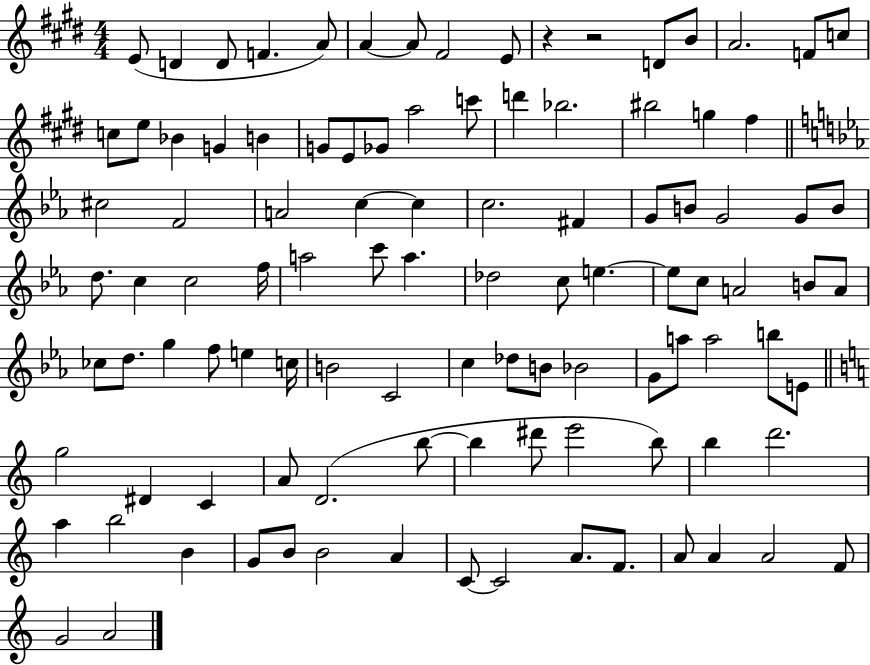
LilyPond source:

{
  \clef treble
  \numericTimeSignature
  \time 4/4
  \key e \major
  e'8( d'4 d'8 f'4. a'8) | a'4~ a'8 fis'2 e'8 | r4 r2 d'8 b'8 | a'2. f'8 c''8 | \break c''8 e''8 bes'4 g'4 b'4 | g'8 e'8 ges'8 a''2 c'''8 | d'''4 bes''2. | bis''2 g''4 fis''4 | \break \bar "||" \break \key ees \major cis''2 f'2 | a'2 c''4~ c''4 | c''2. fis'4 | g'8 b'8 g'2 g'8 b'8 | \break d''8. c''4 c''2 f''16 | a''2 c'''8 a''4. | des''2 c''8 e''4.~ | e''8 c''8 a'2 b'8 a'8 | \break ces''8 d''8. g''4 f''8 e''4 c''16 | b'2 c'2 | c''4 des''8 b'8 bes'2 | g'8 a''8 a''2 b''8 e'8 | \break \bar "||" \break \key c \major g''2 dis'4 c'4 | a'8 d'2.( b''8~ | b''4 dis'''8 e'''2 b''8) | b''4 d'''2. | \break a''4 b''2 b'4 | g'8 b'8 b'2 a'4 | c'8~ c'2 a'8. f'8. | a'8 a'4 a'2 f'8 | \break g'2 a'2 | \bar "|."
}